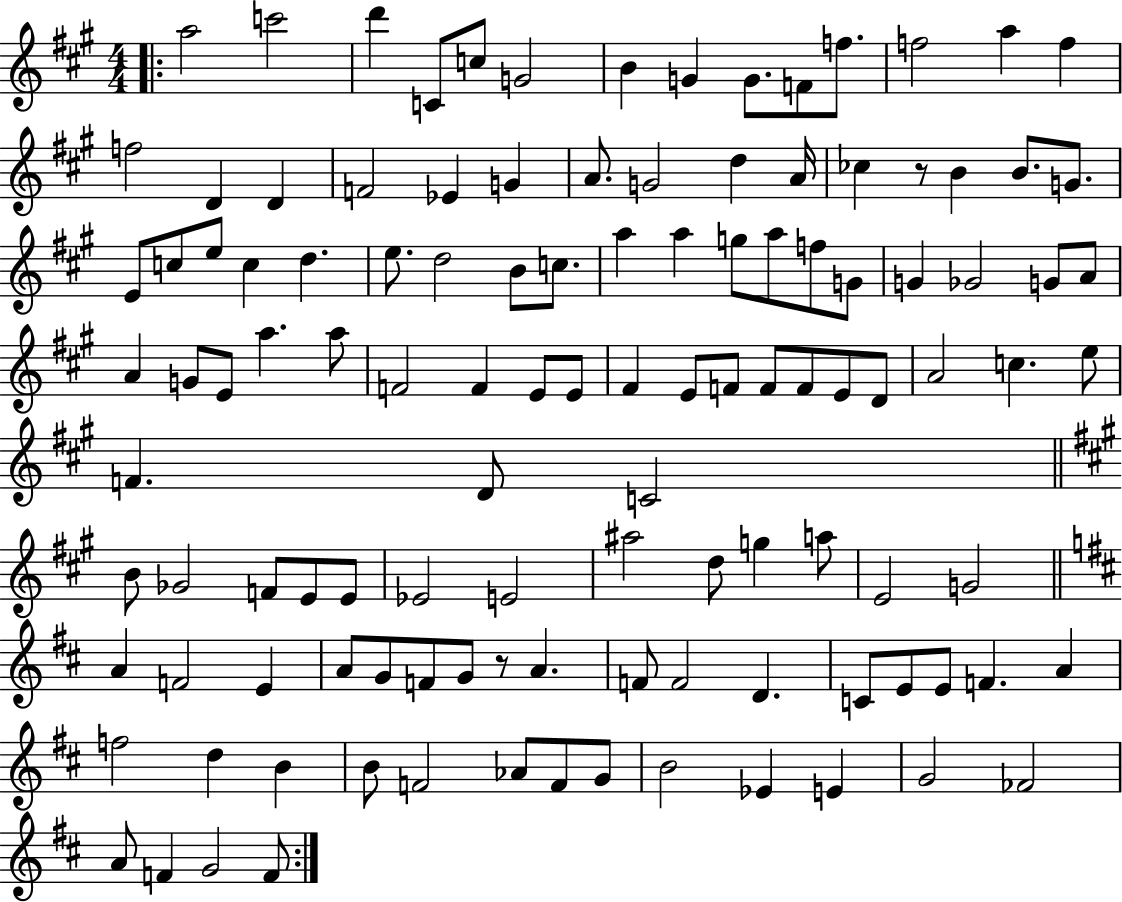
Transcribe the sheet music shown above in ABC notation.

X:1
T:
M:4/4
L:1/8
K:A
|: a4 =c'4 | d'2 =C =c =G4 | B2 =G2 =G3/2 =F =f3/2 | =f4 a2 =f2 |
=f4 D2 D2 | =F4 _E2 =G2 | A3/2 =G4 d2 A/2 | _c2 z B2 B3/2 =G3/2 |
E =c e =c2 d3 | e3/2 d4 B =c3/2 | a2 a2 =g a =f =G | =G2 _G4 =G A |
A2 =G E a3 a | =F4 =F2 E E | F2 E =F =F =F E D | A4 =c3 e |
=F3 D =C4 ||
K:A
B _G4 =F E E | _E4 =E4 | ^a4 d =g2 =a | E4 =G4 ||
K:Bm
A2 =F4 E2 | A G =F G z A3 | =F =F4 D3 | =C E E =F3 A2 |
=f4 d2 B2 | B =F4 _A =F G | B4 _E2 =E2 | G4 _F4 |
A =F2 G4 =F :|